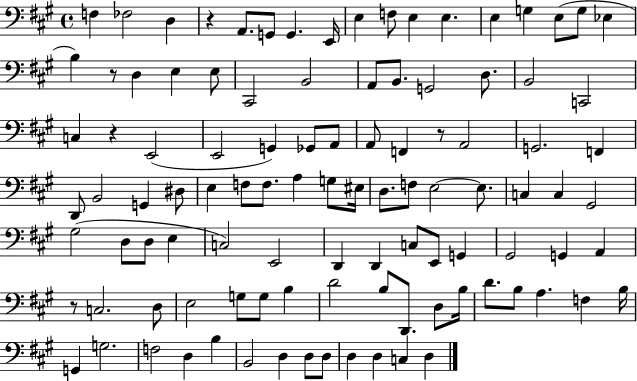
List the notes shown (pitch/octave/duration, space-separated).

F3/q Fb3/h D3/q R/q A2/e. G2/e G2/q. E2/s E3/q F3/e E3/q E3/q. E3/q G3/q E3/e G3/e Eb3/q B3/q R/e D3/q E3/q E3/e C#2/h B2/h A2/e B2/e. G2/h D3/e. B2/h C2/h C3/q R/q E2/h E2/h G2/q Gb2/e A2/e A2/e F2/q R/e A2/h G2/h. F2/q D2/e B2/h G2/q D#3/e E3/q F3/e F3/e. A3/q G3/e E#3/s D3/e. F3/e E3/h E3/e. C3/q C3/q G#2/h G#3/h D3/e D3/e E3/q C3/h E2/h D2/q D2/q C3/e E2/e G2/q G#2/h G2/q A2/q R/e C3/h. D3/e E3/h G3/e G3/e B3/q D4/h B3/e D2/e. D3/e B3/s D4/e. B3/e A3/q. F3/q B3/s G2/q G3/h. F3/h D3/q B3/q B2/h D3/q D3/e D3/e D3/q D3/q C3/q D3/q